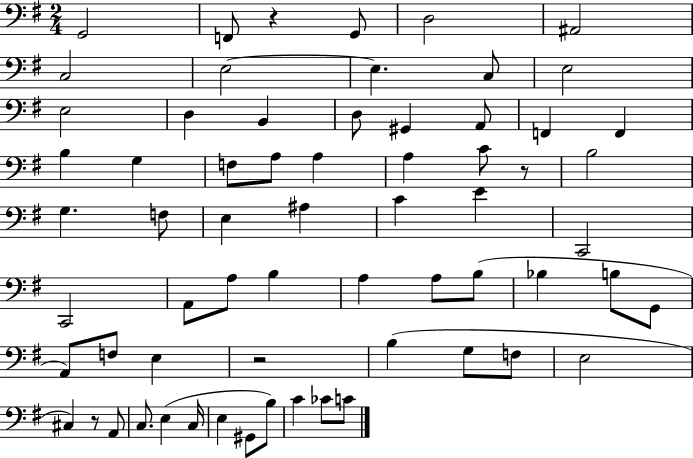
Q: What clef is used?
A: bass